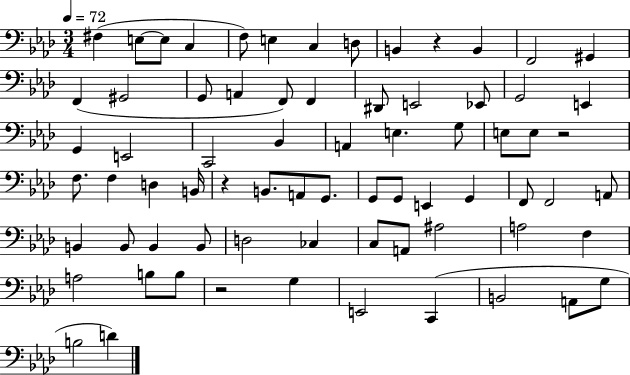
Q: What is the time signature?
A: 3/4